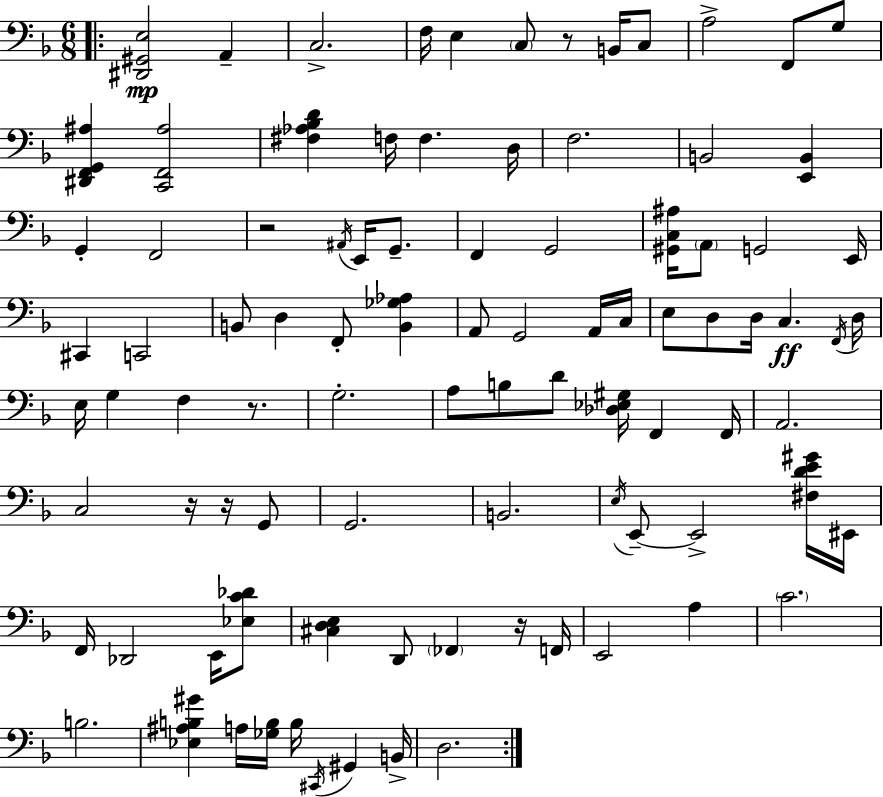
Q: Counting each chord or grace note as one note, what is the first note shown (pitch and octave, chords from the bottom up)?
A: [D#2,G#2,E3]